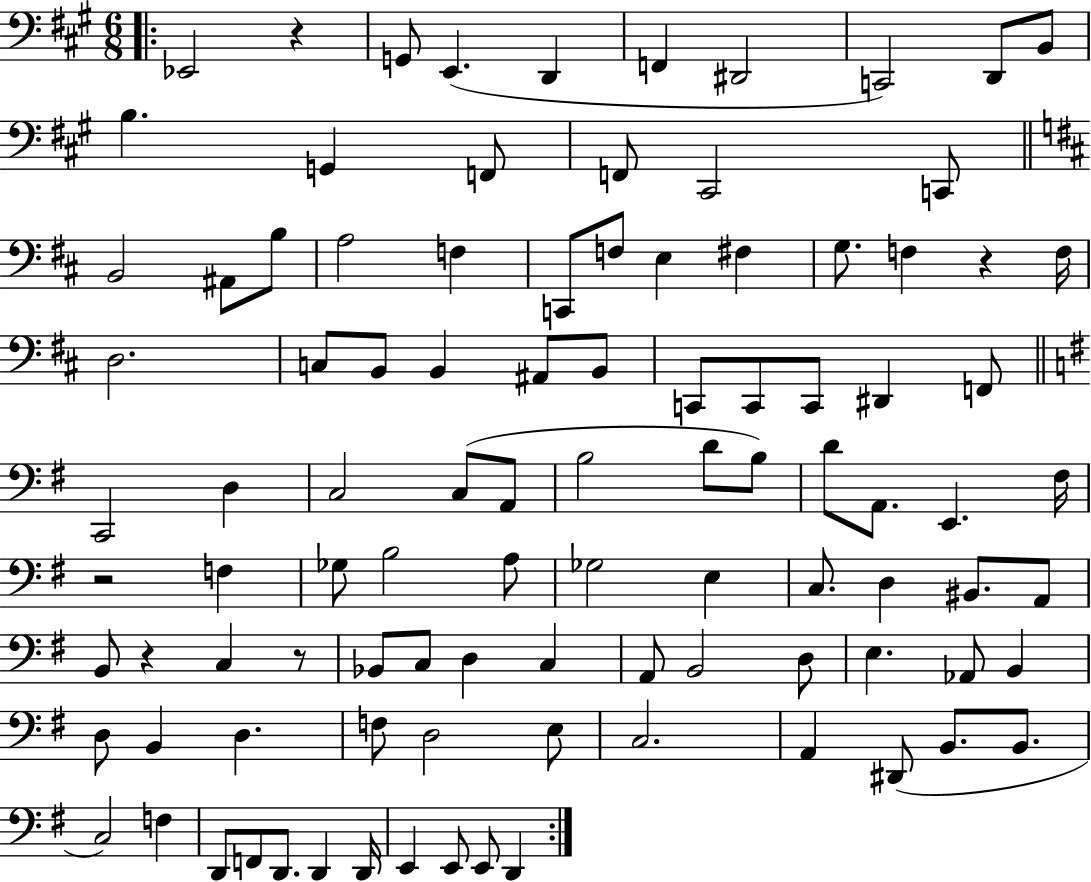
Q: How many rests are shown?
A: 5